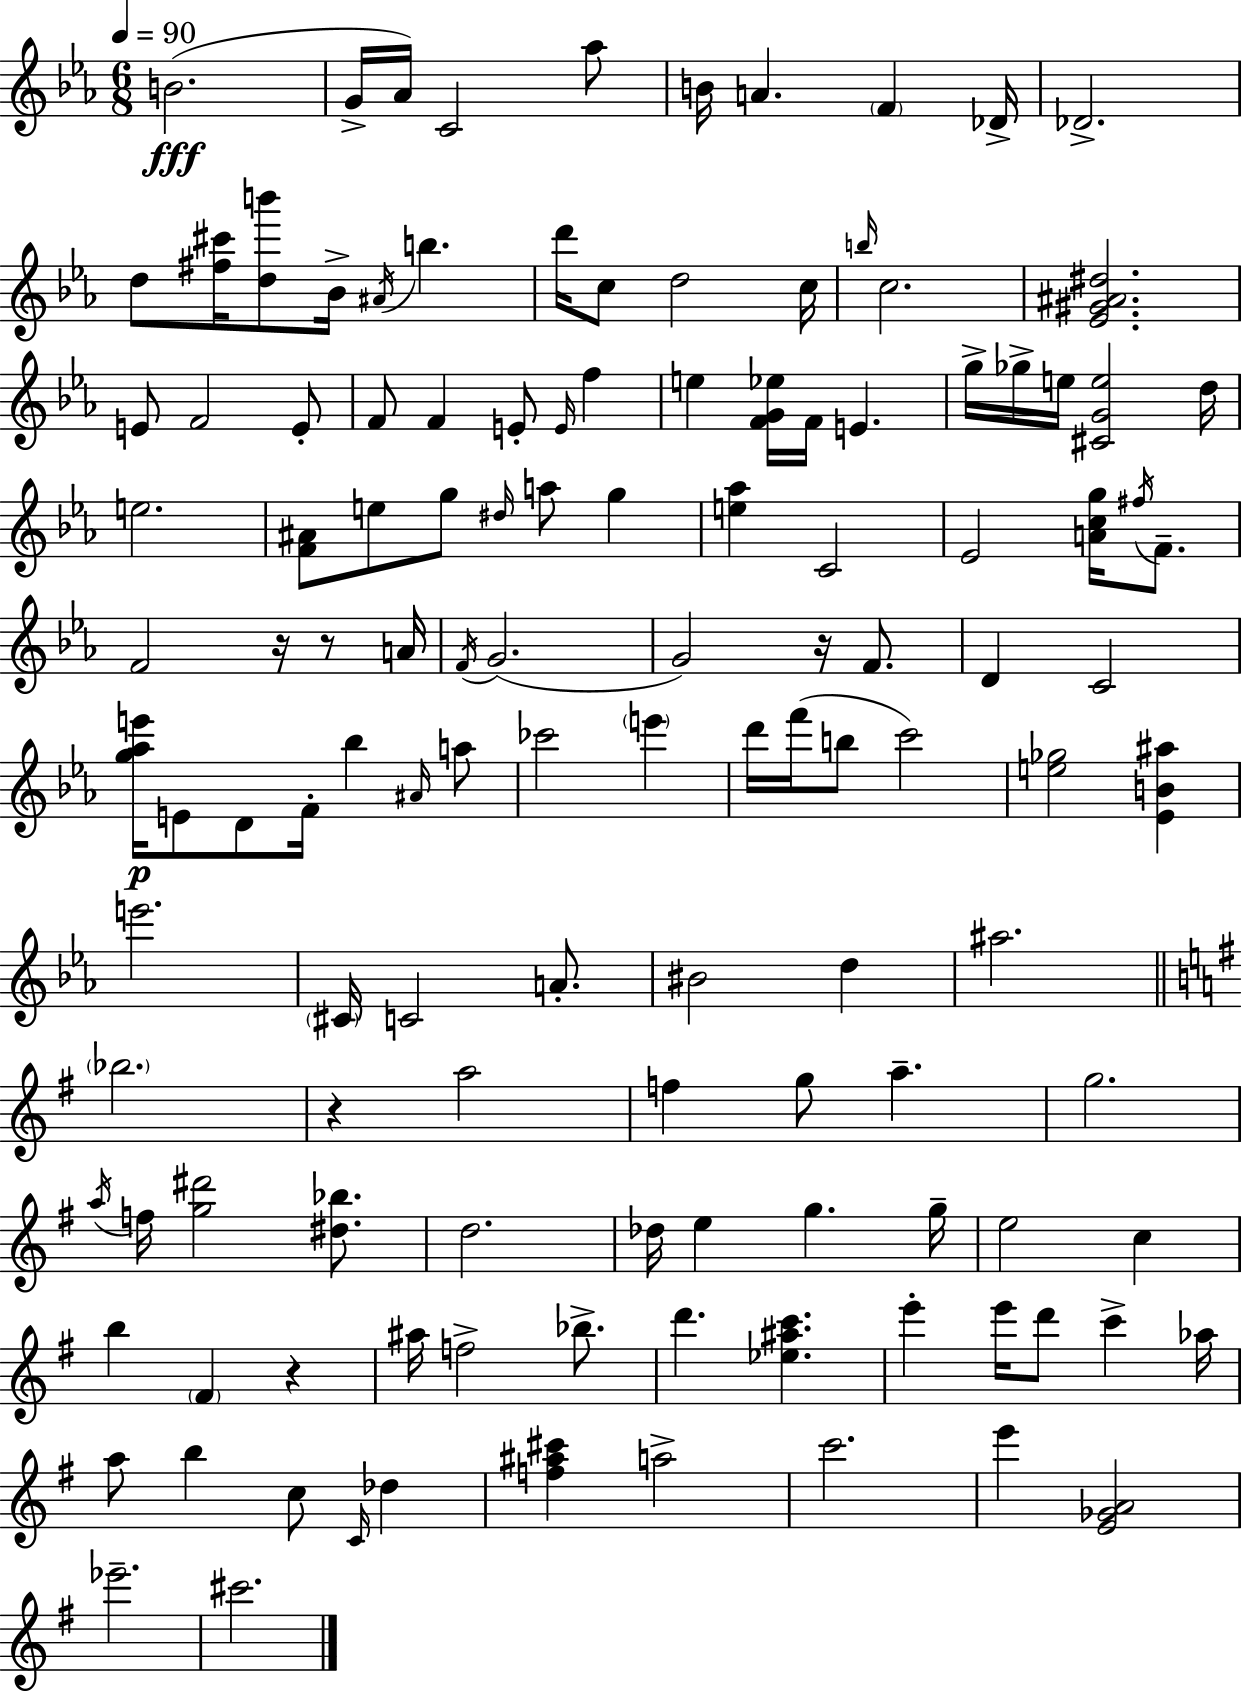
{
  \clef treble
  \numericTimeSignature
  \time 6/8
  \key c \minor
  \tempo 4 = 90
  b'2.(\fff | g'16-> aes'16) c'2 aes''8 | b'16 a'4. \parenthesize f'4 des'16-> | des'2.-> | \break d''8 <fis'' cis'''>16 <d'' b'''>8 bes'16-> \acciaccatura { ais'16 } b''4. | d'''16 c''8 d''2 c''16 | \grace { b''16 } c''2. | <ees' gis' ais' dis''>2. | \break e'8 f'2 e'8-. | f'8 f'4 e'8-. \grace { e'16 } f''4 | e''4 <f' g' ees''>16 f'16 e'4. | g''16-> ges''16-> e''16 <cis' g' e''>2 d''16 | \break e''2. | <f' ais'>8 e''8 g''8 \grace { dis''16 } a''8 g''4 | <e'' aes''>4 c'2 | ees'2 <a' c'' g''>16 \acciaccatura { fis''16 } f'8.-- | \break f'2 r16 r8 a'16 | \acciaccatura { f'16 }( g'2. | g'2) r16 f'8. | d'4 c'2 | \break <g'' aes'' e'''>16\p e'8 d'8 f'16-. bes''4 \grace { ais'16 } a''8 | ces'''2 \parenthesize e'''4 | d'''16 f'''16( b''8 c'''2) | <e'' ges''>2 <ees' b' ais''>4 | \break e'''2. | \parenthesize cis'16 c'2 a'8.-. | bis'2 d''4 | ais''2. | \break \bar "||" \break \key g \major \parenthesize bes''2. | r4 a''2 | f''4 g''8 a''4.-- | g''2. | \break \acciaccatura { a''16 } f''16 <g'' dis'''>2 <dis'' bes''>8. | d''2. | des''16 e''4 g''4. g''16-- | e''2 c''4 | \break b''4 \parenthesize fis'4 r4 | ais''16 f''2-> bes''8.-> | d'''4. <ees'' ais'' c'''>4. | e'''4-. e'''16 d'''8 c'''4-> aes''16 | \break a''8 b''4 c''8 \grace { c'16 } des''4 | <f'' ais'' cis'''>4 a''2-> | c'''2. | e'''4 <e' ges' a'>2 | \break ees'''2.-- | cis'''2. | \bar "|."
}